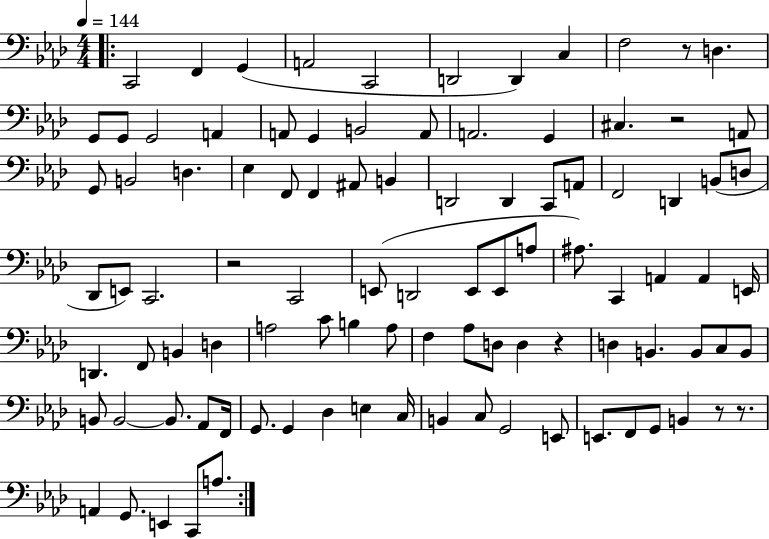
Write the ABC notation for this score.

X:1
T:
M:4/4
L:1/8
Q:1/4=144
K:Ab clef=bass
|: C,,4 F,,2 (G,,2 | =A,,4 C,,4 | =D,,4 =D,,2) C,2 | F,4 z =D,3 |
G,, G,, G,,4 =A,,2 | =A,, G,,2 =B,,4 =A,, | =A,,6 G,,2 | ^C,3 z4 =A,, |
G,, =B,,4 =D,3 | E,2 F,, F,,2 ^A,, =B,,2 | =D,,4 =D,,2 C,, =A,, | F,,4 =D,,2 (=B,, =D, |
D,, =E,,) C,,6 | z4 C,,4 | (=E,, =D,,4 =E,, =E,, =A, | ^A,3/2) C,,2 =A,,2 =A,,2 =E,,/2 |
=D,,3 F,, =B,,2 =D,2 | =A,4 C =B,2 =A, | F,2 A, =D, =D,2 z2 | =D,2 =B,,3 =B,, C, =B,, |
=B,, =B,,4- =B,,3/2 A,, F,,/2 | G,,3/2 G,,2 D,2 =E,2 C,/2 | =B,,2 C, G,,4 =E,, | =E,,3/2 F,, G,, =B,,2 z z3/2 |
=A,,2 G,,3/2 =E,,2 C,, =A,3/2 :|